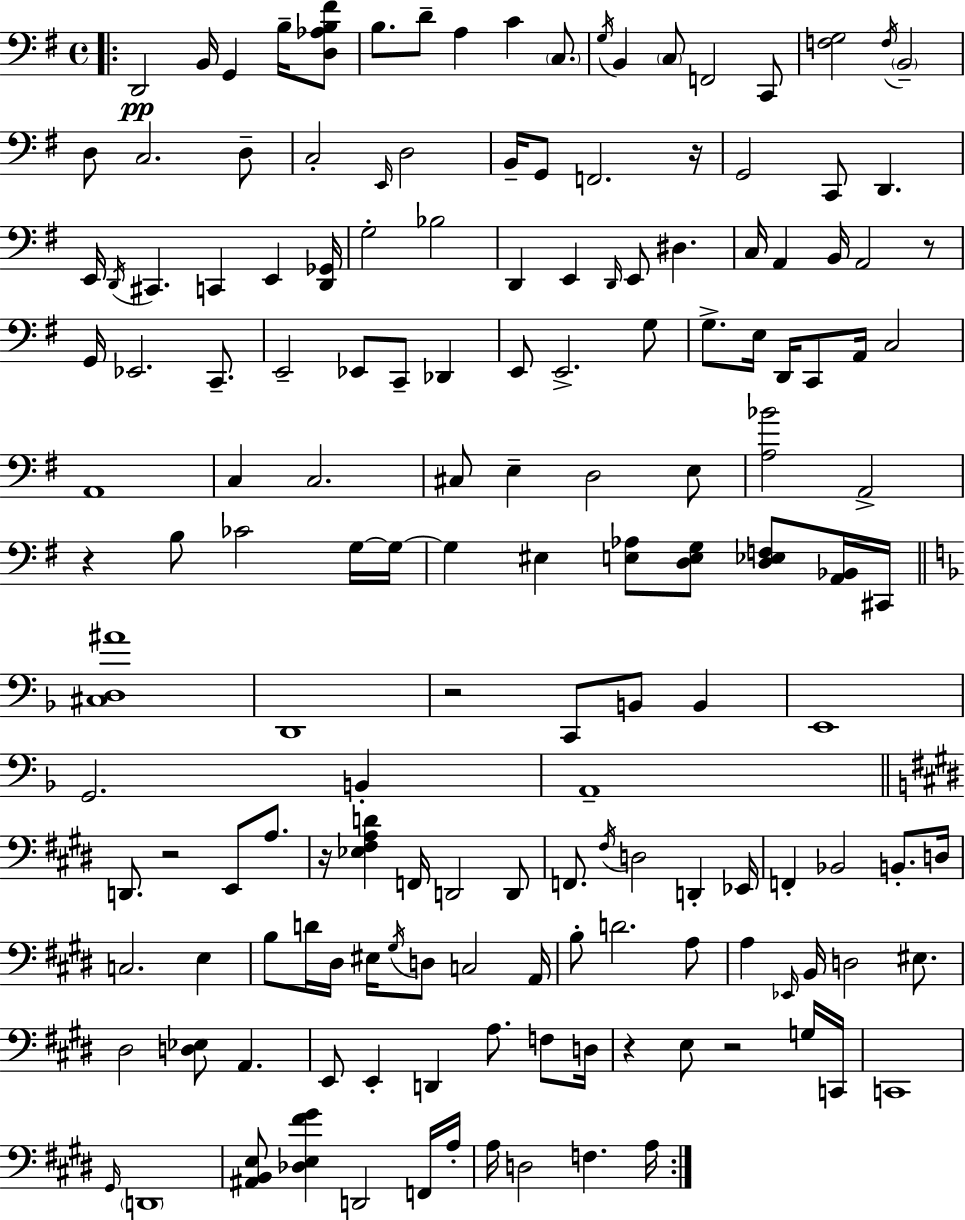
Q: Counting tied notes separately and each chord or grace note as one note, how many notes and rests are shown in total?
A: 158